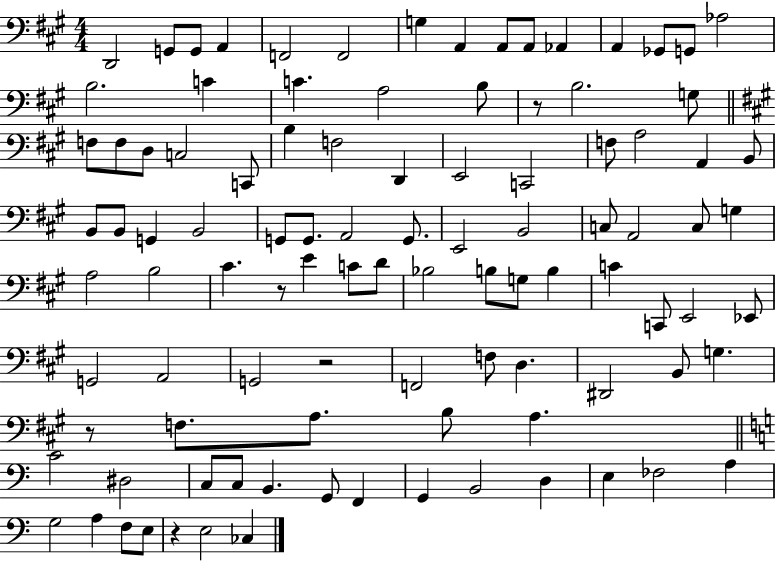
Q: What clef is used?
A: bass